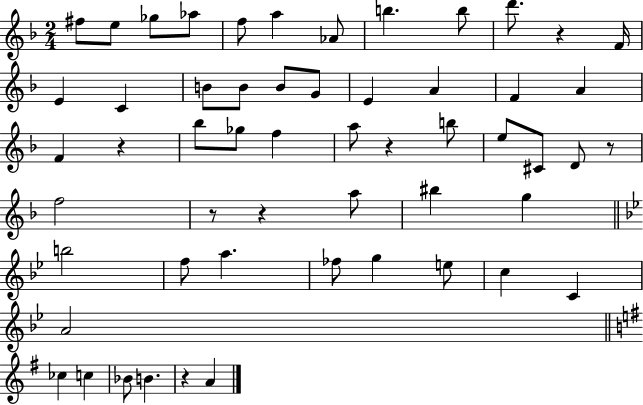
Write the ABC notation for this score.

X:1
T:
M:2/4
L:1/8
K:F
^f e _g _a | f a2 _A | =b3 =b | d'3/2 z2 F/2 |
E2 C2 | =B =B =B G | E2 A2 | F2 A2 |
F2 z2 | b _g f2 | a z2 =b | e ^C D z |
f4 | z z2 a | ^b2 g2 ||
K:Bb
=b4 | f a3 | _f g2 =e | c2 C2 |
A4 ||
K:G
_c2 =c2 | _B =B3 | z2 A2 |]